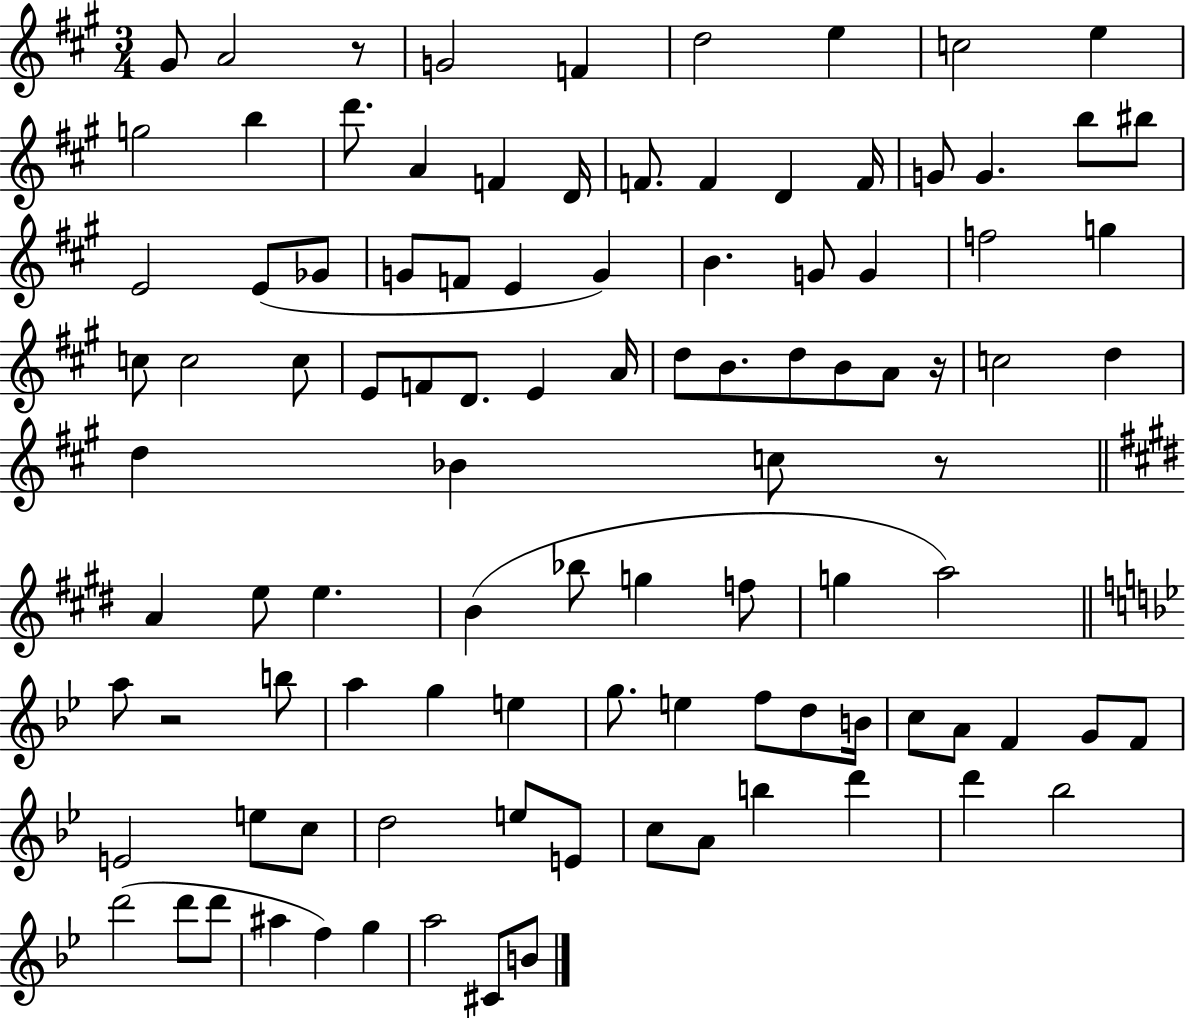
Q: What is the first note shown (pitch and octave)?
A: G#4